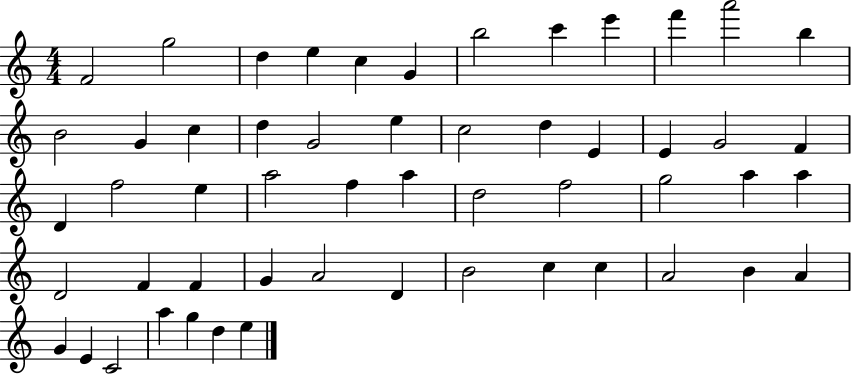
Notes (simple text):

F4/h G5/h D5/q E5/q C5/q G4/q B5/h C6/q E6/q F6/q A6/h B5/q B4/h G4/q C5/q D5/q G4/h E5/q C5/h D5/q E4/q E4/q G4/h F4/q D4/q F5/h E5/q A5/h F5/q A5/q D5/h F5/h G5/h A5/q A5/q D4/h F4/q F4/q G4/q A4/h D4/q B4/h C5/q C5/q A4/h B4/q A4/q G4/q E4/q C4/h A5/q G5/q D5/q E5/q